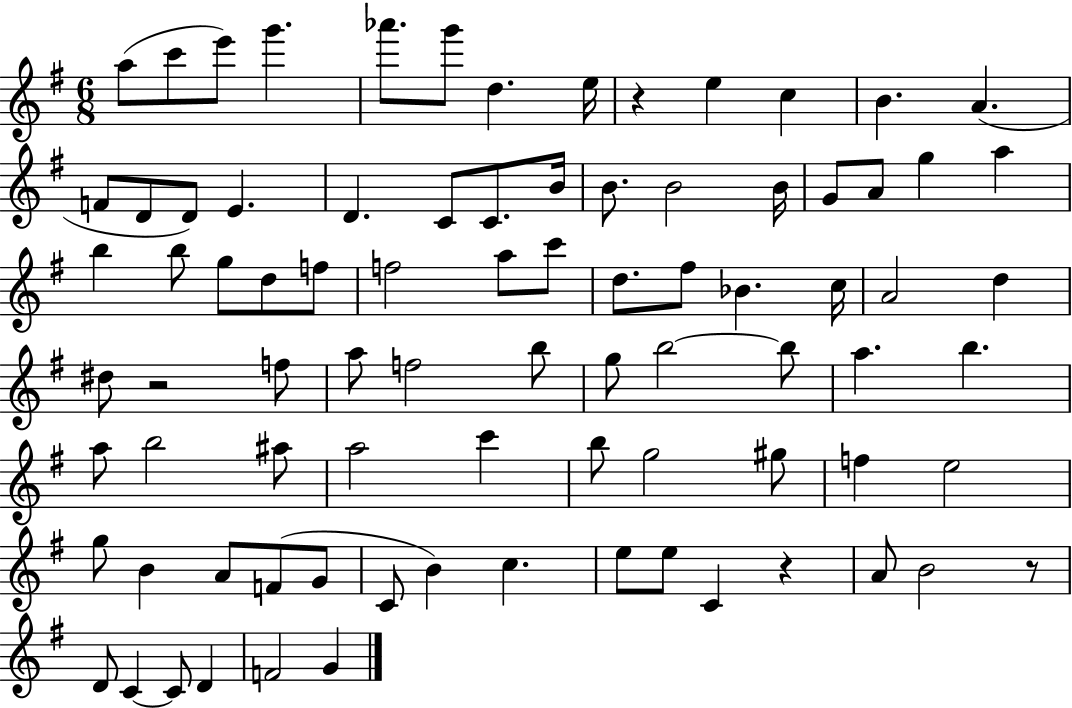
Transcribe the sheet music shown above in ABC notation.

X:1
T:
M:6/8
L:1/8
K:G
(a c' e') g'3 | _a'3/2 g' d3 e/2 | z2 e2 c2 | B3 (A3 |
=F D D) E3 | D3 C C3/2 B/2 | B3/2 B4 B/2 | G A g2 a2 |
b2 b g d =f | =f4 a c' | d3/2 f _B3 c/2 | A4 d2 |
^d z4 =f | a =f4 b | g b4- b | a3 b3 |
a b4 ^a | a4 c'2 | b g4 ^g | =f2 e4 |
g B2 A (=F G | C B2) c3 | e e C2 z2 | A B4 z |
D C2- C D2 | =F4 G2 |]